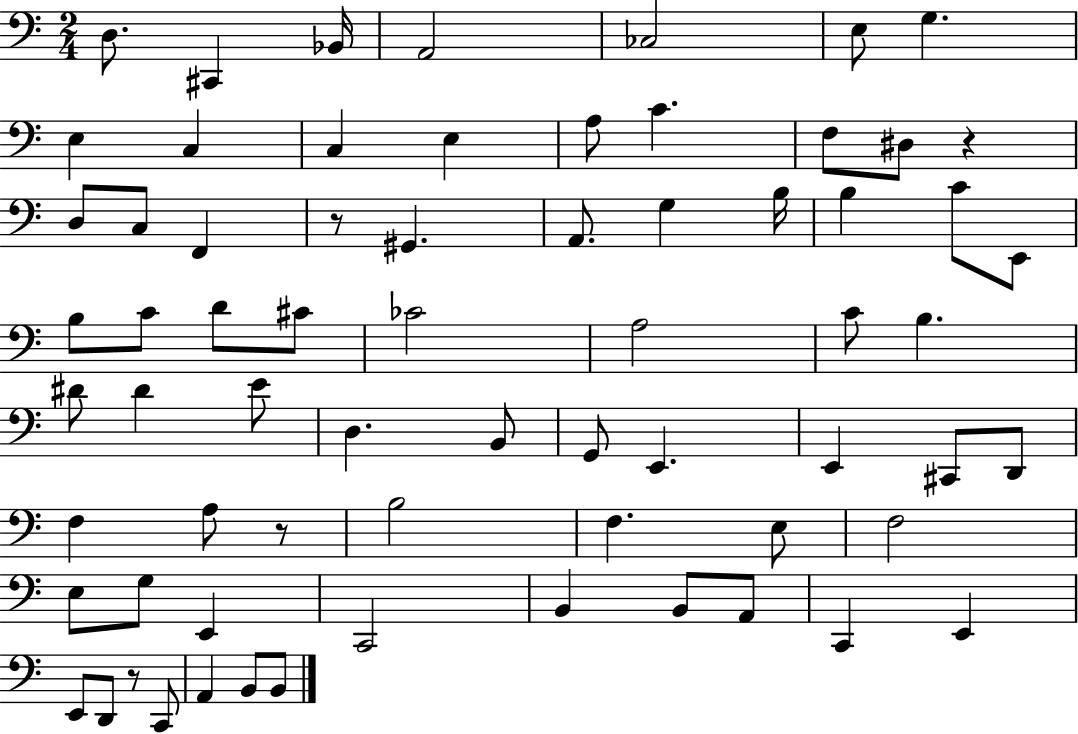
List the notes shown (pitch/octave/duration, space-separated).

D3/e. C#2/q Bb2/s A2/h Cb3/h E3/e G3/q. E3/q C3/q C3/q E3/q A3/e C4/q. F3/e D#3/e R/q D3/e C3/e F2/q R/e G#2/q. A2/e. G3/q B3/s B3/q C4/e E2/e B3/e C4/e D4/e C#4/e Cb4/h A3/h C4/e B3/q. D#4/e D#4/q E4/e D3/q. B2/e G2/e E2/q. E2/q C#2/e D2/e F3/q A3/e R/e B3/h F3/q. E3/e F3/h E3/e G3/e E2/q C2/h B2/q B2/e A2/e C2/q E2/q E2/e D2/e R/e C2/e A2/q B2/e B2/e